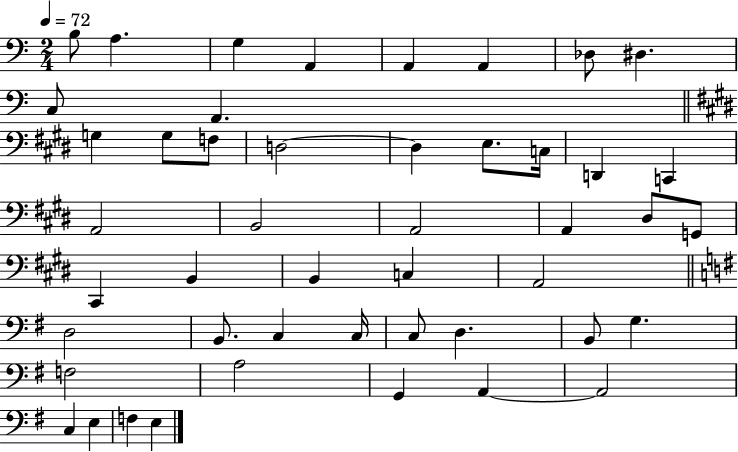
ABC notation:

X:1
T:
M:2/4
L:1/8
Q:1/4=72
K:C clef=bass
B, A,3 | G,2 A,,2 | A,,2 A,,2 | _D, ^D,3 |
C, A,,3 ||
K:E clef=bass
=G,2 =G, =F, | =D,4- | =D,2 E,3/2 =C,/2 | =D,,2 =C,,2 |
A,,4 | B,,4 | A,,4 | A,,2 D, =G,, |
C,,2 B,,2 | B,,2 =C,2 | A,,4 ||
K:G clef=bass
D,4 | B,,3/2 C,2 C,/2 | C, D,3 | B,, G,3 |
=F,4 | A,4 | G,,2 A,,2- | A,,4 |
C,2 E,2 | =F,2 E,2 |]